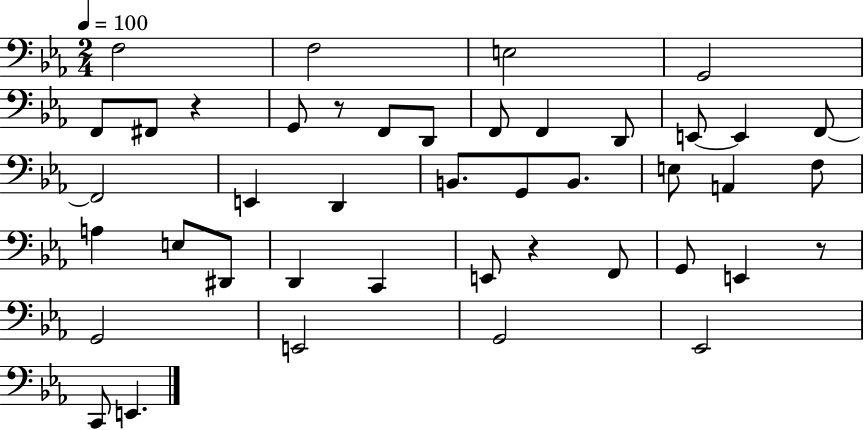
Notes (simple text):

F3/h F3/h E3/h G2/h F2/e F#2/e R/q G2/e R/e F2/e D2/e F2/e F2/q D2/e E2/e E2/q F2/e F2/h E2/q D2/q B2/e. G2/e B2/e. E3/e A2/q F3/e A3/q E3/e D#2/e D2/q C2/q E2/e R/q F2/e G2/e E2/q R/e G2/h E2/h G2/h Eb2/h C2/e E2/q.